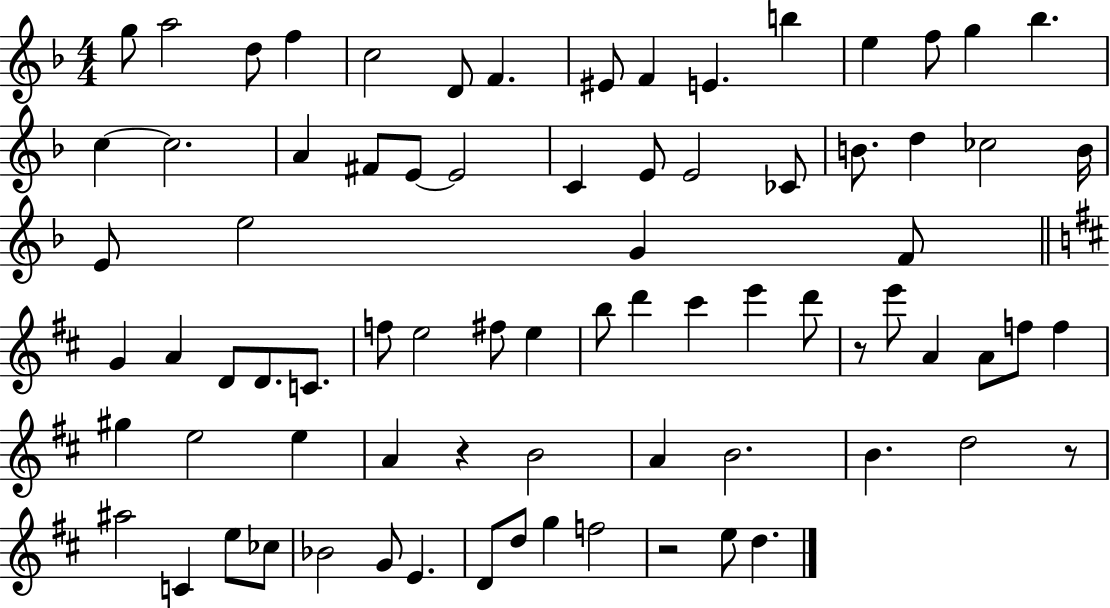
X:1
T:
M:4/4
L:1/8
K:F
g a4 d f2 | c4 D F3 | ^E F2 =E3 =b2 | e2 f g2 b3 |
c2- c6 | A2 ^F E- E4 | C2 E E4 _C | =B3/2 d2 _c4 =B/2 |
E e4 G2 F ||
K:D
G2 A2 D D3/2 =C3/2 | =f e4 ^f e2 | b d'2 c'2 e'2 d' | z e' A2 A =f =f2 |
^g2 e4 e2 | A2 z2 B4 | A2 B6 | B3 d4 z |
^a4 =C2 e _c | _B4 G E3 | D d g2 =f4 | z4 e d3 |]